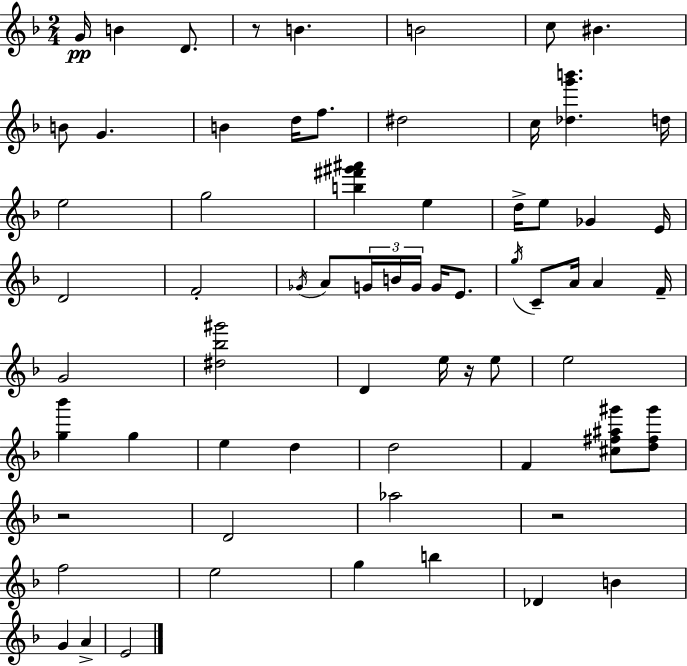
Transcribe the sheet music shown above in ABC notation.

X:1
T:
M:2/4
L:1/8
K:Dm
!pp!G/2 =B2 D3/2 | z =B3 | =B4 | c ^B3 |
=B G3 | =B2 d/2 f3/2 | ^d4 | c/2 [_dg'=b']3 =d/2 |
e4 | g4 | [=b^f'^g'^a']2 e2 | !accent!d/2 e _G2 E/2 |
D4 | .F4 | {/_G/2} A (3=G/2 =B/2 =G/2 =G/2 E3/2 | {/g/2} !tenuto!C A/2 A2 !tenuto!F/2 |
G4 | [^db^g']4 | D2 e/2 z/2 e | e4 |
[gb']2 g2 | e2 d2 | d4 | F2 [^c^f^a^g'] [d^f^g'] |
z4 | D4 | _a4 | z4 |
f4 | e4 | g2 =b2 | _D2 =B2 |
G2 !accent!A2 | E4 |]